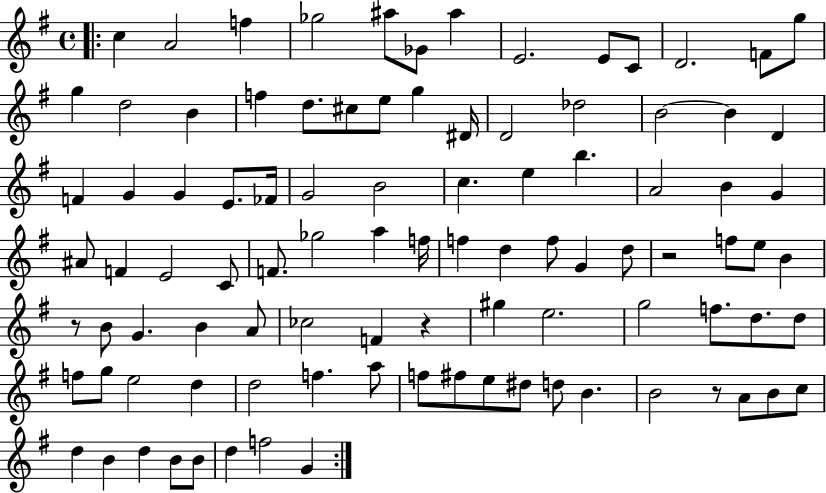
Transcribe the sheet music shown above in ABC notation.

X:1
T:
M:C
L:1/8
K:G
|: c2 A4 =f2 | _g4 ^a _G ^a2 | E6 E C | D6 =F g |
g2 d4 B2 | =f2 d3/2 ^c e g2 ^D/2 | D4 _d4 | B4- B2 D2 |
=F2 G2 G2 E3/2 _F/2 | G4 B4 | c3 e2 b3 | A4 B2 G2 |
^A =F2 E4 C | =F3/2 _g4 a2 =f/2 | =f2 d2 =f G2 d | z4 =f e B2 |
z B G3 B2 A | _c4 =F2 z2 | ^g2 e6 | g4 =f3/2 d3/2 d |
=f g e4 d2 | d4 =f3 a | =f ^f e ^d =d B3 | B4 z A B c |
d2 B2 d2 B B | d2 =f4 G2 :|